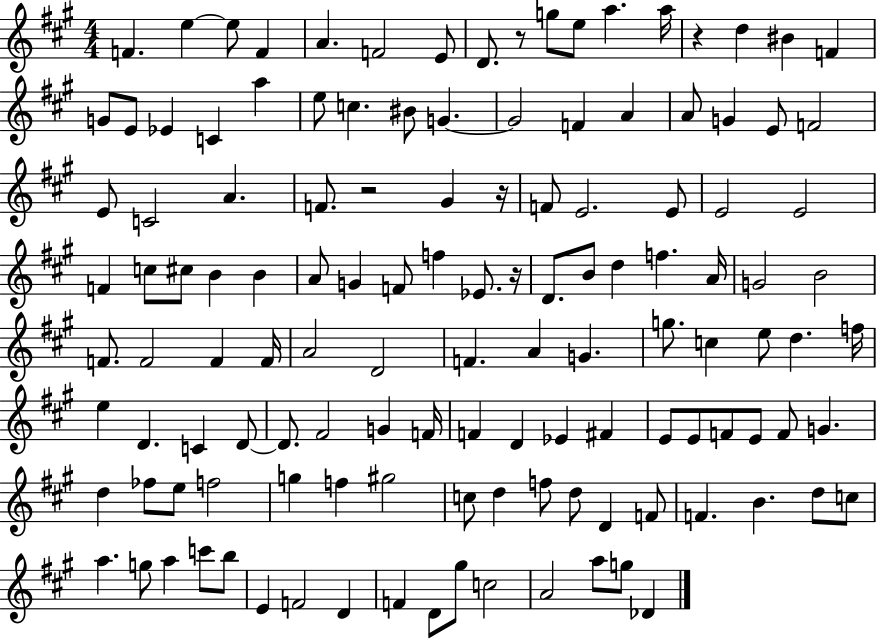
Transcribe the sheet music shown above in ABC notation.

X:1
T:
M:4/4
L:1/8
K:A
=F3 e2- e =F2 | A3 =F4 E | D3/2 z =g e a3 a/2 | z2 d2 ^B2 =F2 |
=G E _E2 =C2 a2 | e =c3 ^B =G3- | =G4 =F2 A2 | A =G2 E =F4 |
E =C4 A3 | =F3/2 z4 G2 z/2 | =F E6 E | E4 E4 |
=F2 =c ^c B2 B2 | A =G2 =F =f2 _E3/2 z/2 | D3/2 B d2 =f3 A/2 | =G4 B4 |
=F3/2 =F4 =F2 =F/2 | A4 D4 | =F3 A2 =G3 | =g3/2 =c2 e d3 =f/2 |
e2 D3 =C2 D- | D3/2 F4 =G2 =F/2 | =F2 D2 _E2 ^F2 | E E =F E =F =G3 |
d2 _f e =f4 | =g2 =f2 ^g4 | =c d2 =f d D2 =F | =F3 B3 d =c |
a3 =g a2 =c' b | E2 =F4 D2 | =F2 D g =c4 | A4 a =g _D2 |]